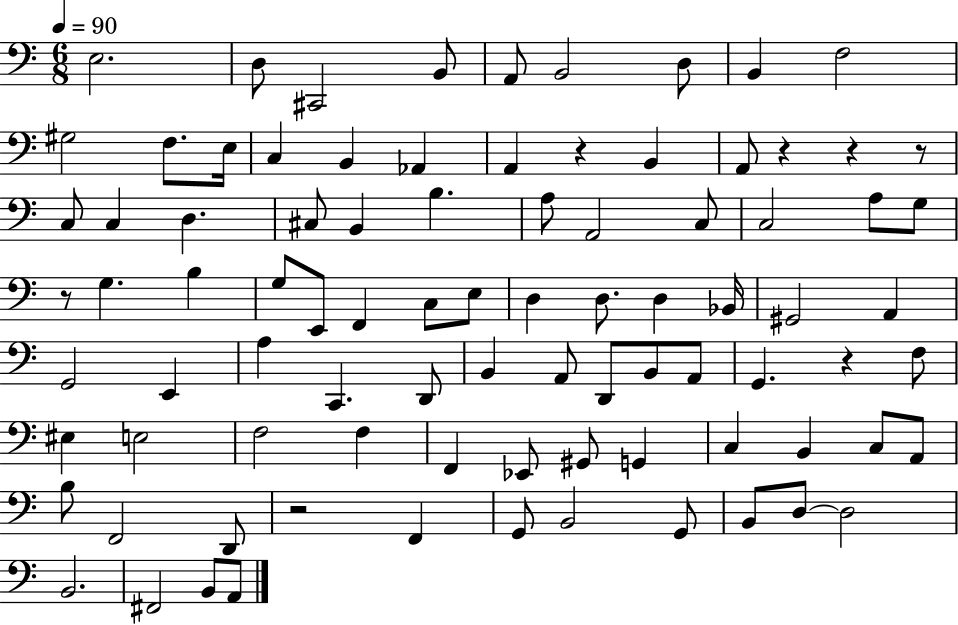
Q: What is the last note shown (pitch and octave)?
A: A2